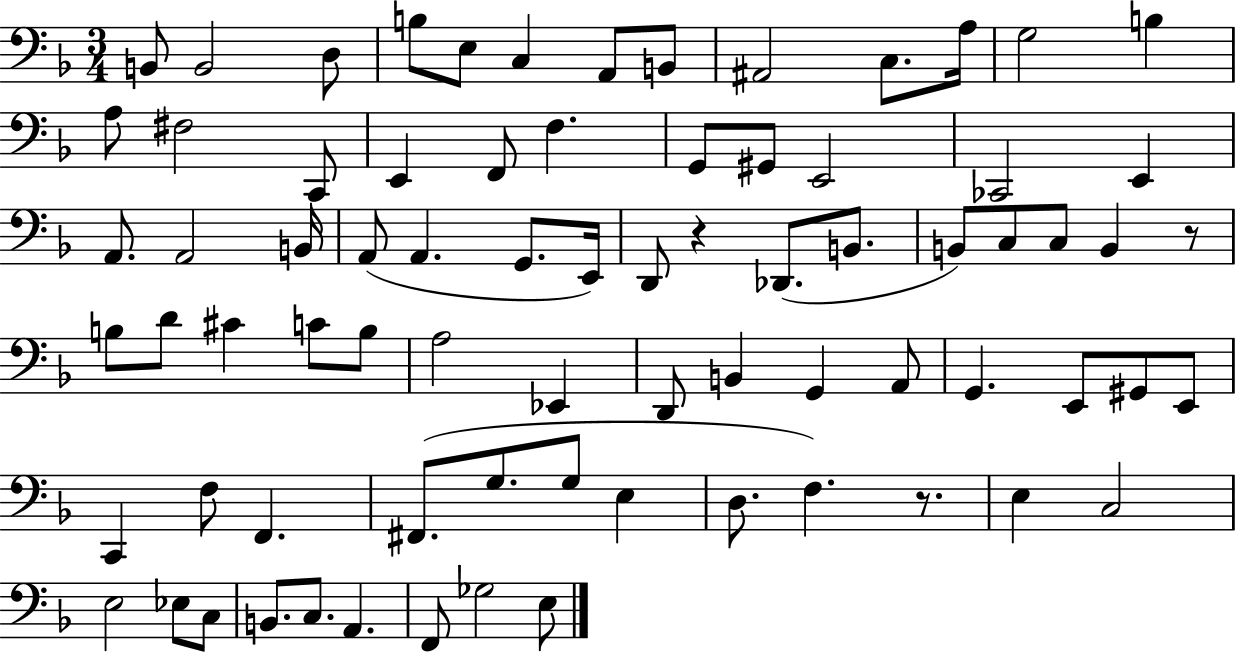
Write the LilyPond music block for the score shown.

{
  \clef bass
  \numericTimeSignature
  \time 3/4
  \key f \major
  b,8 b,2 d8 | b8 e8 c4 a,8 b,8 | ais,2 c8. a16 | g2 b4 | \break a8 fis2 c,8 | e,4 f,8 f4. | g,8 gis,8 e,2 | ces,2 e,4 | \break a,8. a,2 b,16 | a,8( a,4. g,8. e,16) | d,8 r4 des,8.( b,8. | b,8) c8 c8 b,4 r8 | \break b8 d'8 cis'4 c'8 b8 | a2 ees,4 | d,8 b,4 g,4 a,8 | g,4. e,8 gis,8 e,8 | \break c,4 f8 f,4. | fis,8.( g8. g8 e4 | d8. f4.) r8. | e4 c2 | \break e2 ees8 c8 | b,8. c8. a,4. | f,8 ges2 e8 | \bar "|."
}